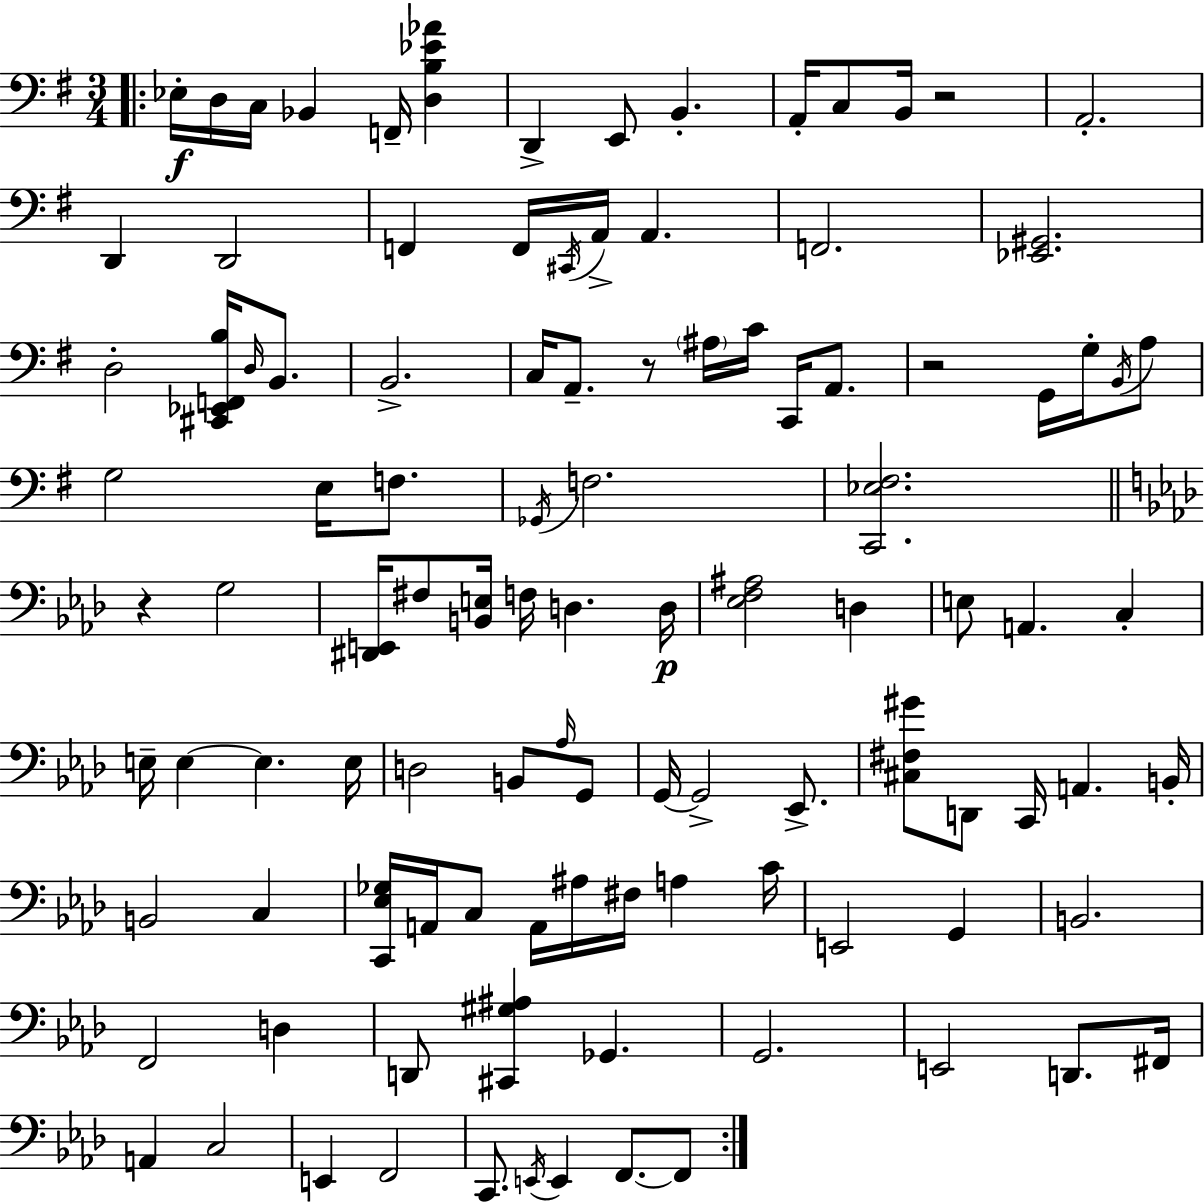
{
  \clef bass
  \numericTimeSignature
  \time 3/4
  \key e \minor
  \repeat volta 2 { \bar ".|:" ees16-.\f d16 c16 bes,4 f,16-- <d b ees' aes'>4 | d,4-> e,8 b,4.-. | a,16-. c8 b,16 r2 | a,2.-. | \break d,4 d,2 | f,4 f,16 \acciaccatura { cis,16 } a,16-> a,4. | f,2. | <ees, gis,>2. | \break d2-. <cis, ees, f, b>16 \grace { d16 } b,8. | b,2.-> | c16 a,8.-- r8 \parenthesize ais16 c'16 c,16 a,8. | r2 g,16 g16-. \acciaccatura { b,16 } a8 | \break g2 e16 f8. | \acciaccatura { ges,16 } f2. | <c, ees fis>2. | \bar "||" \break \key f \minor r4 g2 | <dis, e,>16 fis8 <b, e>16 f16 d4. d16\p | <ees f ais>2 d4 | e8 a,4. c4-. | \break e16-- e4~ e4. e16 | d2 b,8 \grace { aes16 } g,8 | g,16~ g,2-> ees,8.-> | <cis fis gis'>8 d,8 c,16 a,4. b,16-. | \break b,2 c4 | <c, ees ges>16 a,16 c8 a,16 ais16 fis16 a4 c'16 | e,2 g,4 | b,2. | \break f,2 d4 | d,8 <cis, gis ais>4 ges,4. | g,2. | e,2 d,8. fis,16 | \break a,4 c2 | e,4 f,2 | c,8. \acciaccatura { e,16 } e,4 f,8.~ f,8 | }
}